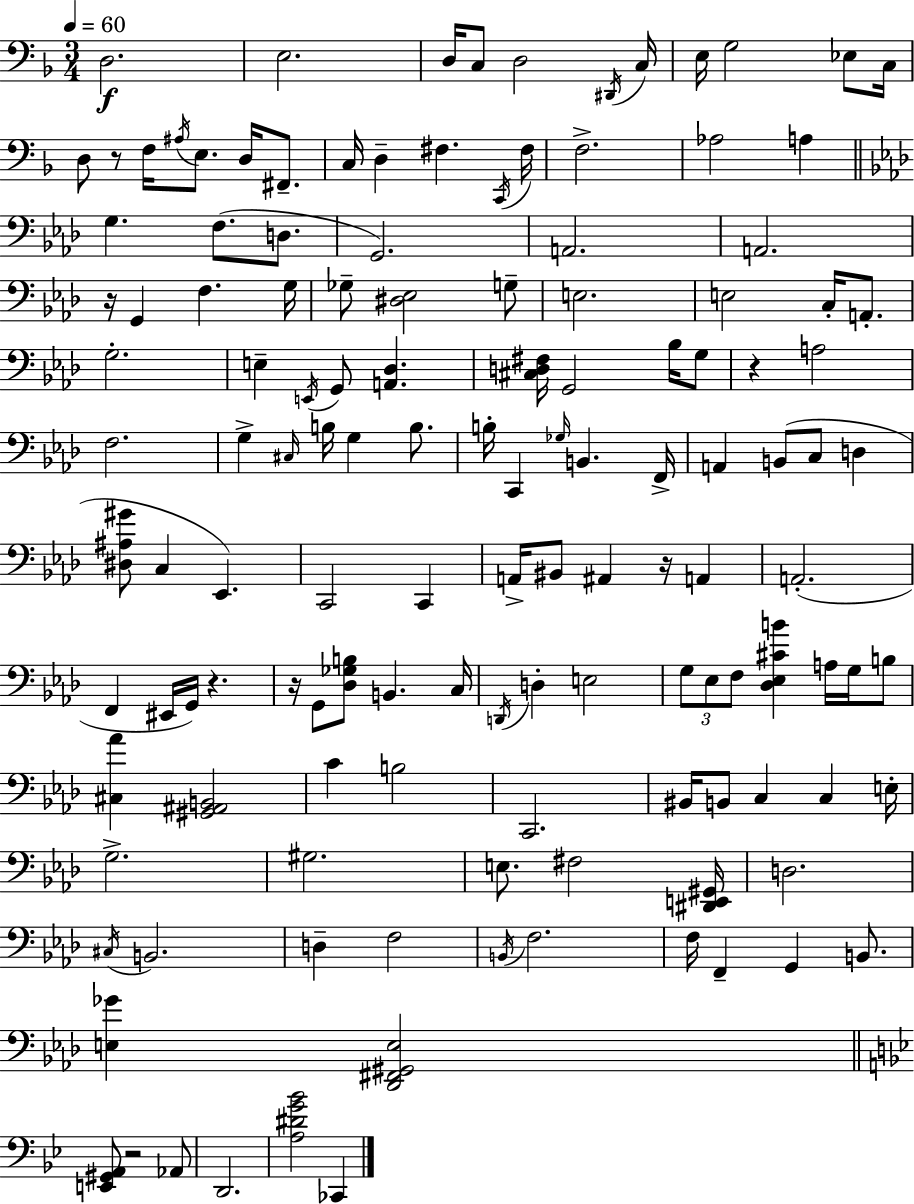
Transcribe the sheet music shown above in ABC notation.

X:1
T:
M:3/4
L:1/8
Q:1/4=60
K:F clef=bass
!f!D,6 | E,6 | D,/2 C, D,4 {/^D,,/2} C,/2 | E,/2 G,4 _E, C,/2 |
D, z F,/2 {/^A,/2} E,3/2 D,/2 !tenuto!^F,,3/2 | C,/2 !tenuto!D,2 ^F,3 {/C,,/2} ^F,/2 | !accent!F,6 | _A,4 =A,2 ||
K:Fm clef=bass
G,3 (F,3/2 =D,3/2 | G,,6) | =A,,6 | =A,,6 |
z/2 G,,2 F,3 G,/2 | !tenuto!_G, [^D,E,]4 !tenuto!=G, | =E,6 | =E,4 .C,/2 .=A,,3/2 |
.G,6 | !tenuto!=E,2 {/=E,,/2} G,, [=A,,D,]3 | [^C,=D,^F,]/2 G,,4 B,/2 G, | z2 =A,4 |
F,6 | !accent!G,2 {^C,/2} =B,/2 G,2 =B,3/2 | .=B,/2 C,,2 {_G,/2} =B,,3 !accent!F,,/2 | =A,,2 (=B,, C, =D,2 |
[^D,^A,^G] C,2 E,,3) | C,,4 C,,2 | !accent!=A,,/2 ^B,, ^A,,2 z/2 =A,,2 | (.=A,,6 |
F,,2 ^E,,/2 G,,/2) z3 | z/2 G,, [D,_G,=B,] =B,,3 C,/2 | {/=D,,/2} .=D,2 =E,4 | (3G, E, F, [D,E,^C=B]2 =A,/2 G,/2 =B, |
[^C,A]2 [^G,,^A,,=B,,]4 | C2 =B,4 | C,,6 | ^B,,/2 =B,, C,2 C,2 .=E,/2 |
!accent!G,6 | ^G,6 | =E,3/2 ^F,4 [^D,,=E,,^G,,]/2 | =D,6 |
{/^C,/2} =B,,6 | !tenuto!=D,2 F,4 | {/=B,,/2} F,6 | F,/2 !tenuto!F,,2 G,,2 =B,,3/2 |
[=E,_G]2 [D,,^F,,^G,,=E,]4 ||
K:Bb clef=bass
[=E,,^G,,A,,] z4 _A,, | D,,6 | [A,^DGB]4 _C,,2 |]